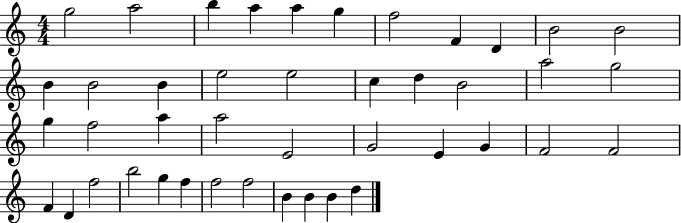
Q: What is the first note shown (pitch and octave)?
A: G5